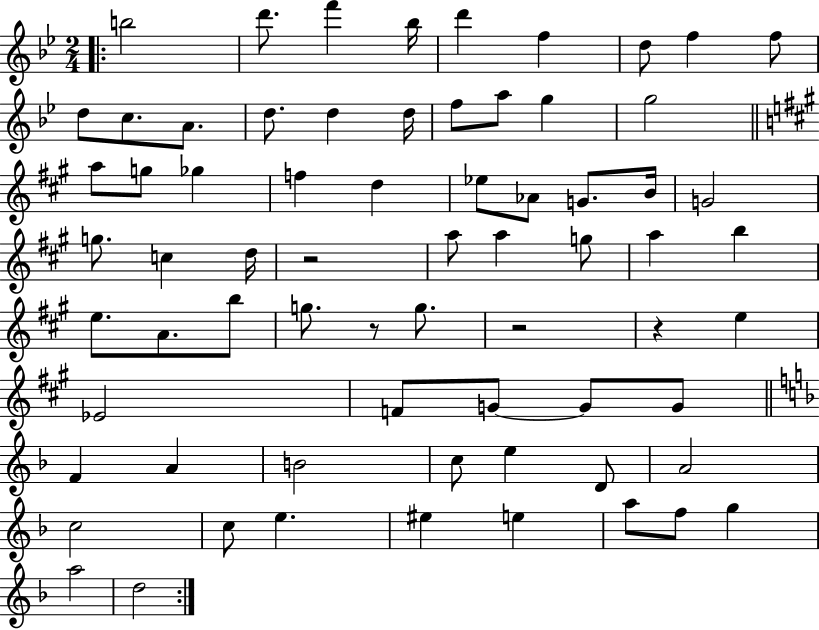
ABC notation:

X:1
T:
M:2/4
L:1/8
K:Bb
|: =b4 | d'3/2 f'2 b/2 | d'2 f2 | d f2 f |
d c3/2 A3/2 | d3/2 d2 d/2 | f a g2 | g4 ||
K:A
a =g _g2 | =f2 d2 | _e _A =G3/2 B/2 | =G4 |
=g3/2 =c2 d/2 | z4 | a a2 =g | a2 b2 |
e3/2 A3/2 b | =g3/2 z =g3/2 | z4 | z2 e2 |
_E4 | =F =G- =G =G ||
K:F
F2 A2 | =B4 | c e2 D | A4 |
c4 | c e3 | ^e2 =e2 | a f g2 |
a4 | d4 :|